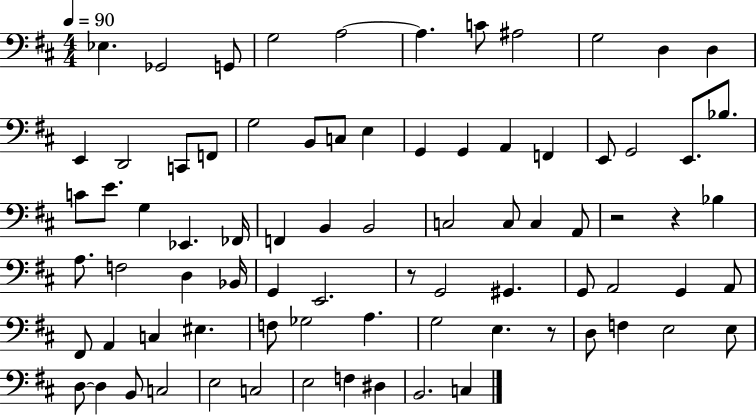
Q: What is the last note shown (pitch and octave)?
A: C3